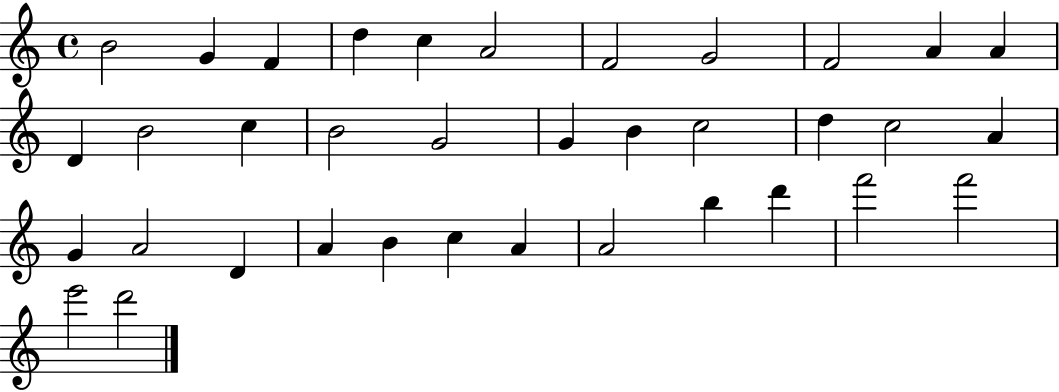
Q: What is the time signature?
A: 4/4